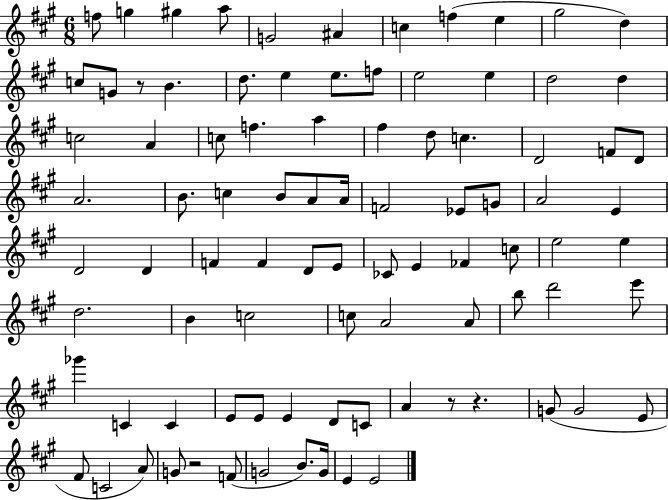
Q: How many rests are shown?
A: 4